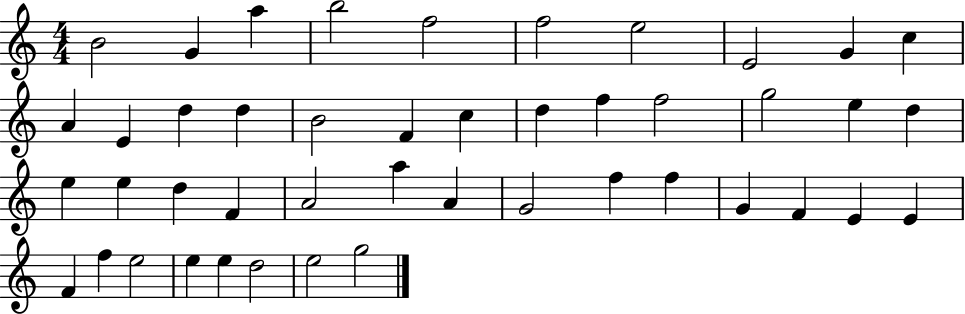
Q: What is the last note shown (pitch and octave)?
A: G5